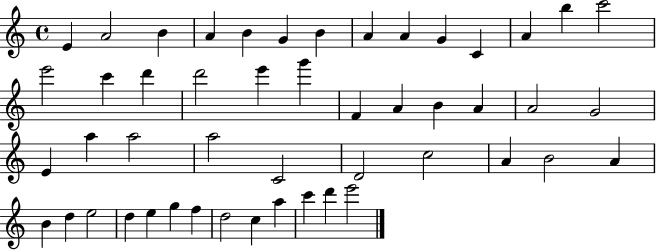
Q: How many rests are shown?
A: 0